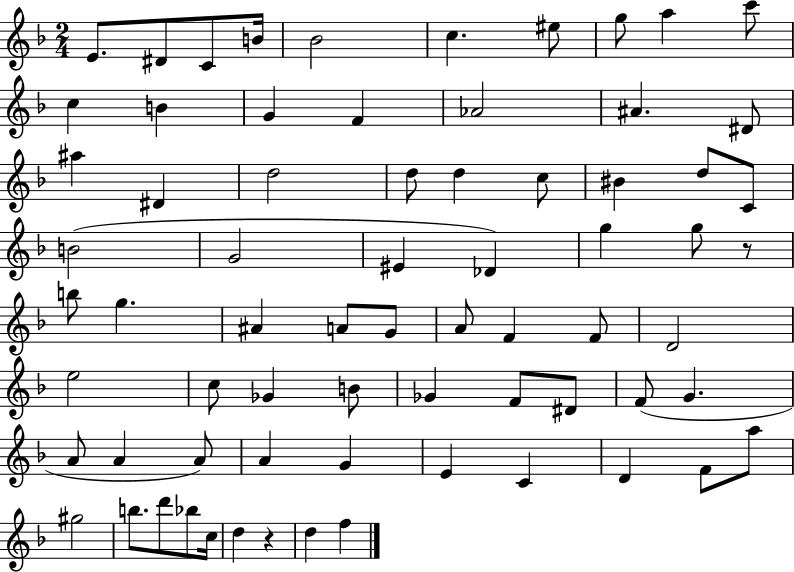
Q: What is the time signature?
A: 2/4